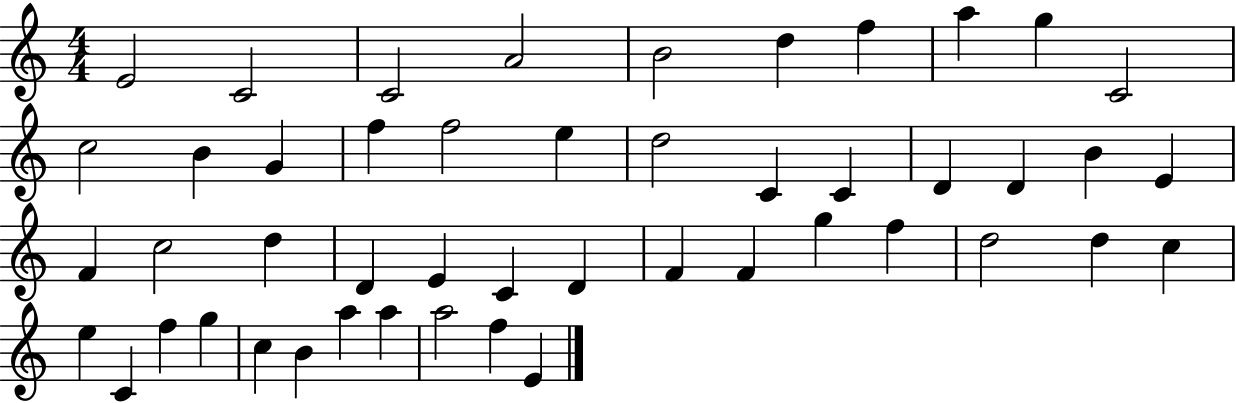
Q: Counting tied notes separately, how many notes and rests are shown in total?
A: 48